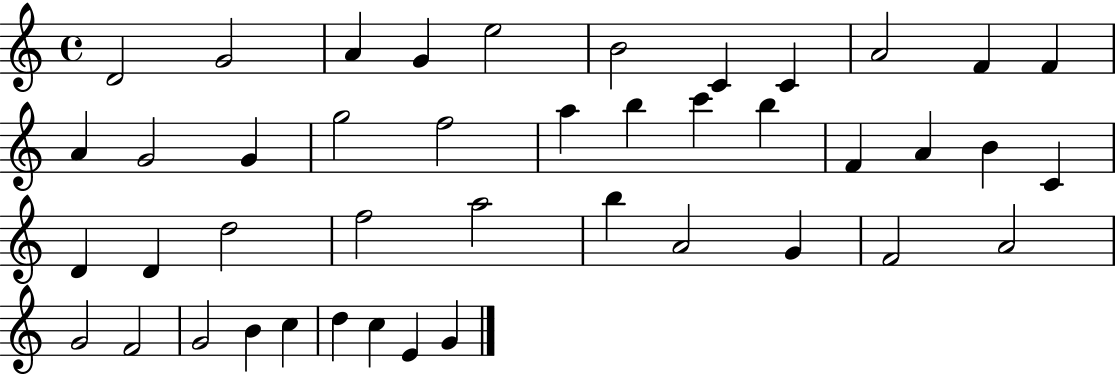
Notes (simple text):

D4/h G4/h A4/q G4/q E5/h B4/h C4/q C4/q A4/h F4/q F4/q A4/q G4/h G4/q G5/h F5/h A5/q B5/q C6/q B5/q F4/q A4/q B4/q C4/q D4/q D4/q D5/h F5/h A5/h B5/q A4/h G4/q F4/h A4/h G4/h F4/h G4/h B4/q C5/q D5/q C5/q E4/q G4/q